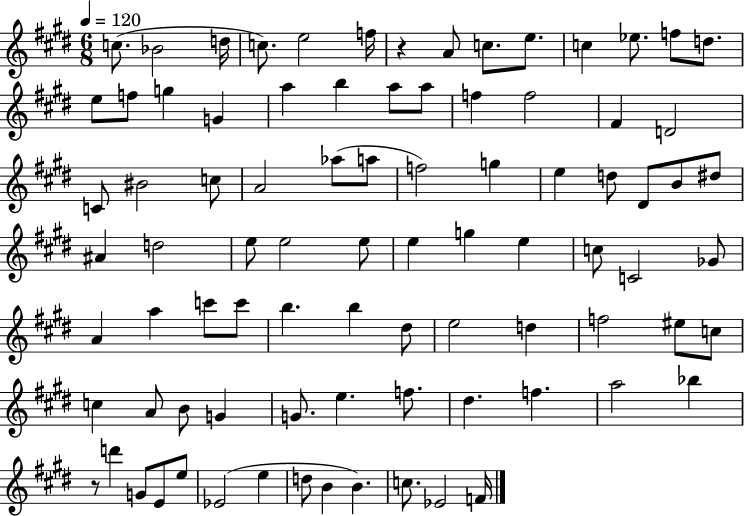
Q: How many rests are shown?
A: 2